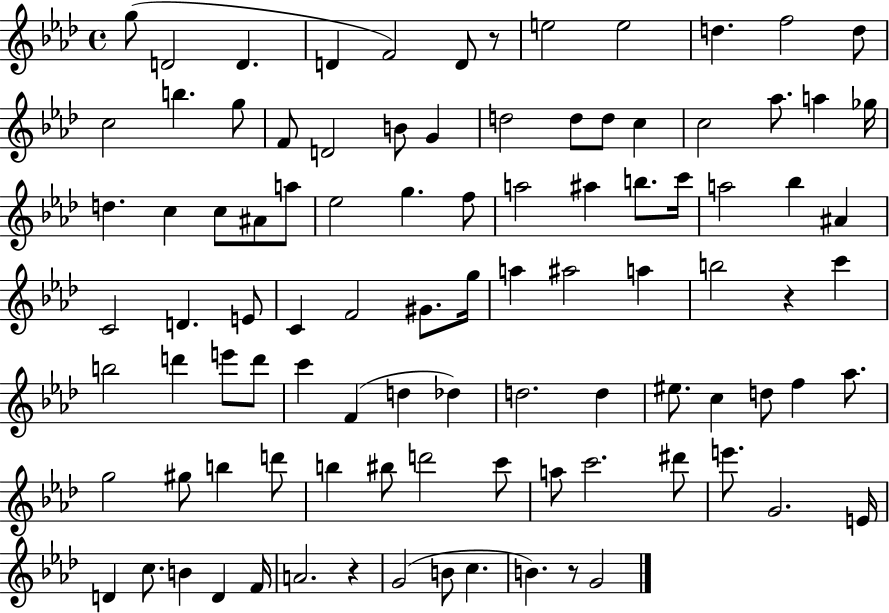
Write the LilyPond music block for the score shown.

{
  \clef treble
  \time 4/4
  \defaultTimeSignature
  \key aes \major
  g''8( d'2 d'4. | d'4 f'2) d'8 r8 | e''2 e''2 | d''4. f''2 d''8 | \break c''2 b''4. g''8 | f'8 d'2 b'8 g'4 | d''2 d''8 d''8 c''4 | c''2 aes''8. a''4 ges''16 | \break d''4. c''4 c''8 ais'8 a''8 | ees''2 g''4. f''8 | a''2 ais''4 b''8. c'''16 | a''2 bes''4 ais'4 | \break c'2 d'4. e'8 | c'4 f'2 gis'8. g''16 | a''4 ais''2 a''4 | b''2 r4 c'''4 | \break b''2 d'''4 e'''8 d'''8 | c'''4 f'4( d''4 des''4) | d''2. d''4 | eis''8. c''4 d''8 f''4 aes''8. | \break g''2 gis''8 b''4 d'''8 | b''4 bis''8 d'''2 c'''8 | a''8 c'''2. dis'''8 | e'''8. g'2. e'16 | \break d'4 c''8. b'4 d'4 f'16 | a'2. r4 | g'2( b'8 c''4. | b'4.) r8 g'2 | \break \bar "|."
}